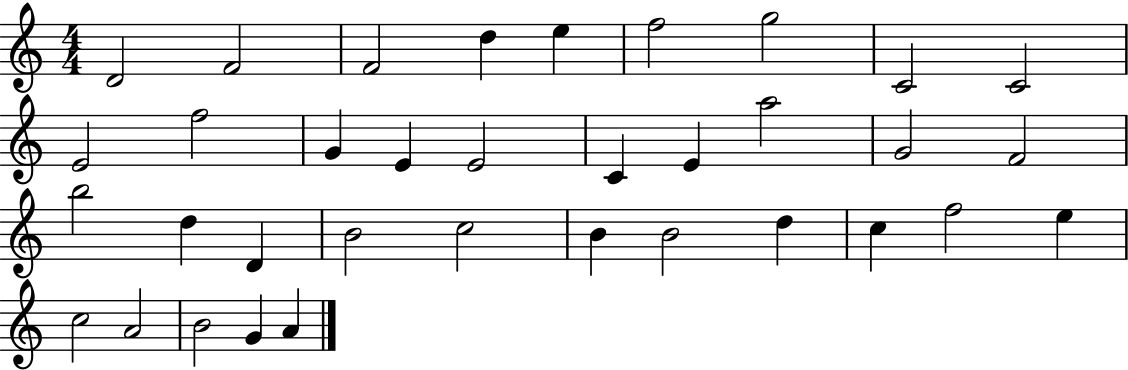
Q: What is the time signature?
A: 4/4